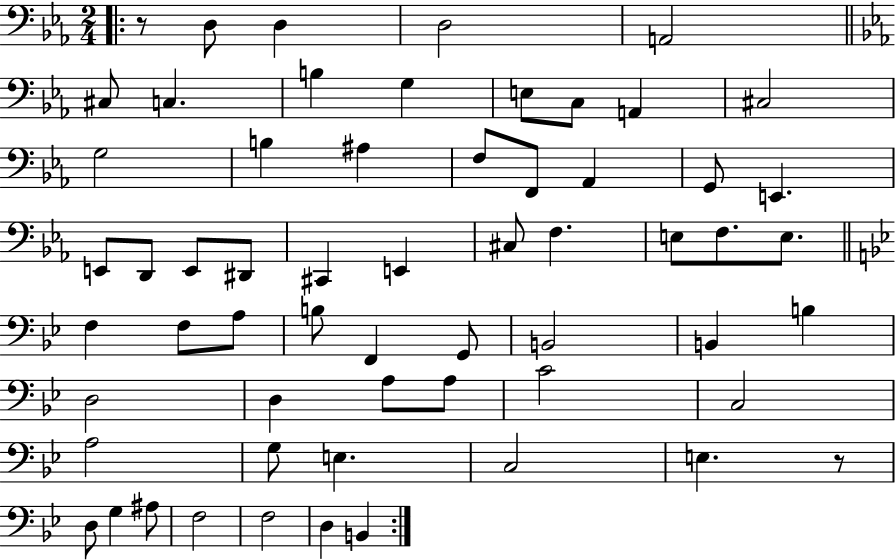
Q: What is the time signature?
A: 2/4